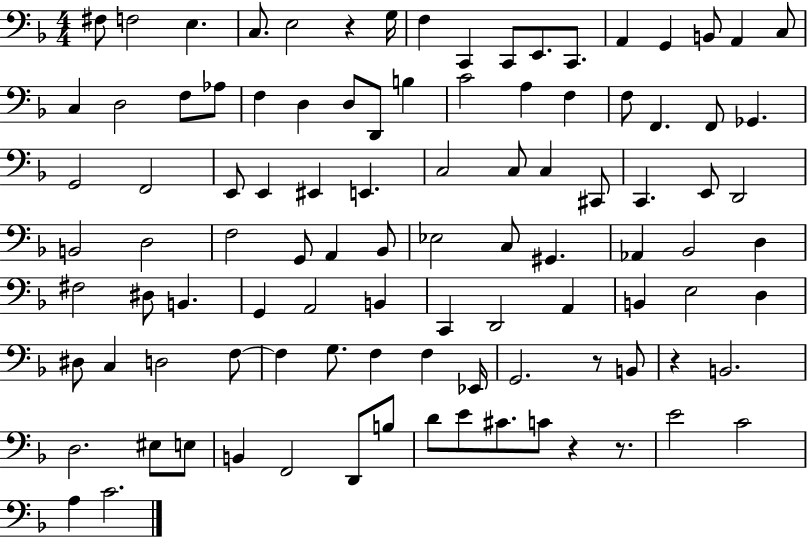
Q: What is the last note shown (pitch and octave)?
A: C4